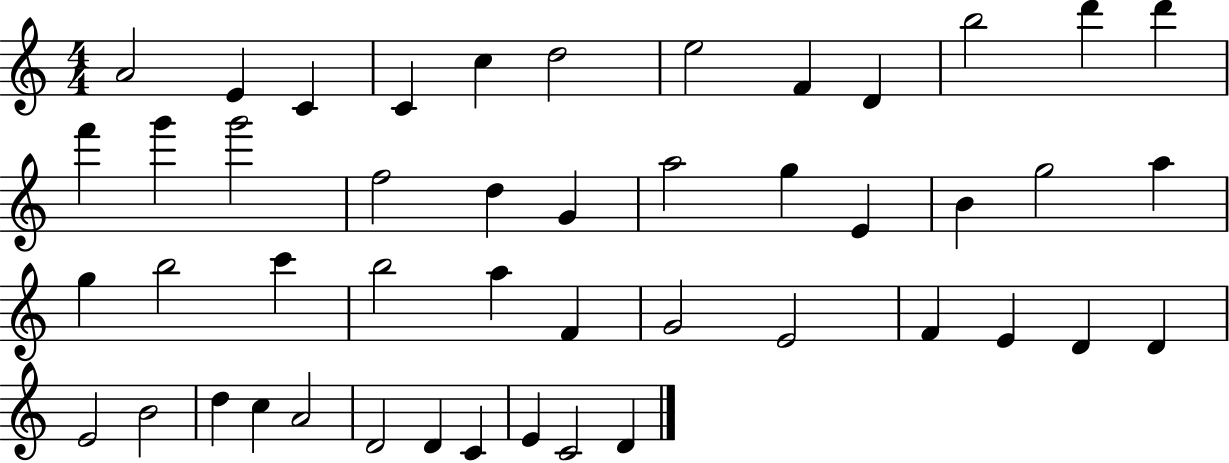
A4/h E4/q C4/q C4/q C5/q D5/h E5/h F4/q D4/q B5/h D6/q D6/q F6/q G6/q G6/h F5/h D5/q G4/q A5/h G5/q E4/q B4/q G5/h A5/q G5/q B5/h C6/q B5/h A5/q F4/q G4/h E4/h F4/q E4/q D4/q D4/q E4/h B4/h D5/q C5/q A4/h D4/h D4/q C4/q E4/q C4/h D4/q